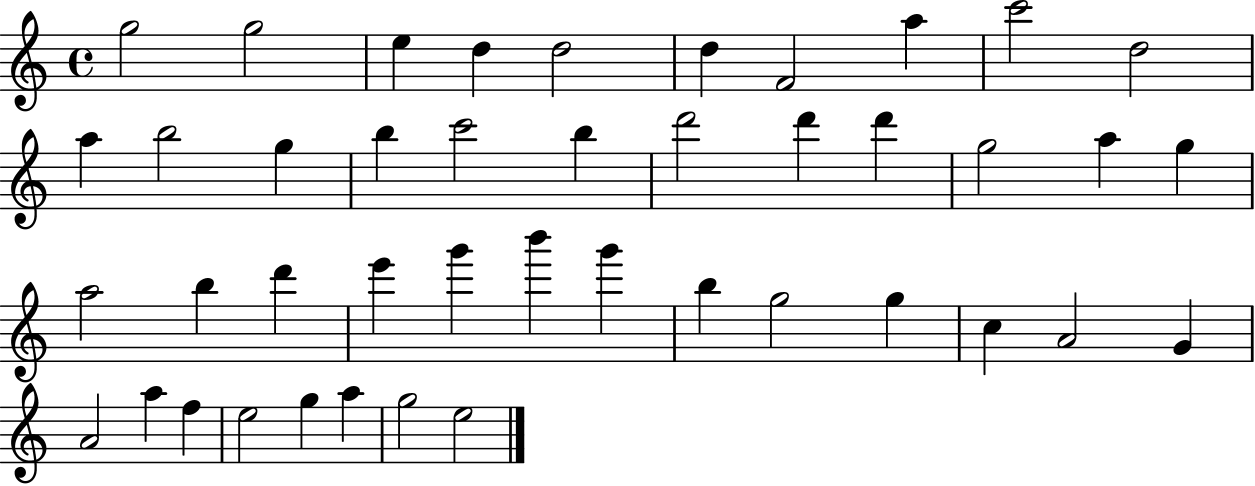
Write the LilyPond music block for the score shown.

{
  \clef treble
  \time 4/4
  \defaultTimeSignature
  \key c \major
  g''2 g''2 | e''4 d''4 d''2 | d''4 f'2 a''4 | c'''2 d''2 | \break a''4 b''2 g''4 | b''4 c'''2 b''4 | d'''2 d'''4 d'''4 | g''2 a''4 g''4 | \break a''2 b''4 d'''4 | e'''4 g'''4 b'''4 g'''4 | b''4 g''2 g''4 | c''4 a'2 g'4 | \break a'2 a''4 f''4 | e''2 g''4 a''4 | g''2 e''2 | \bar "|."
}